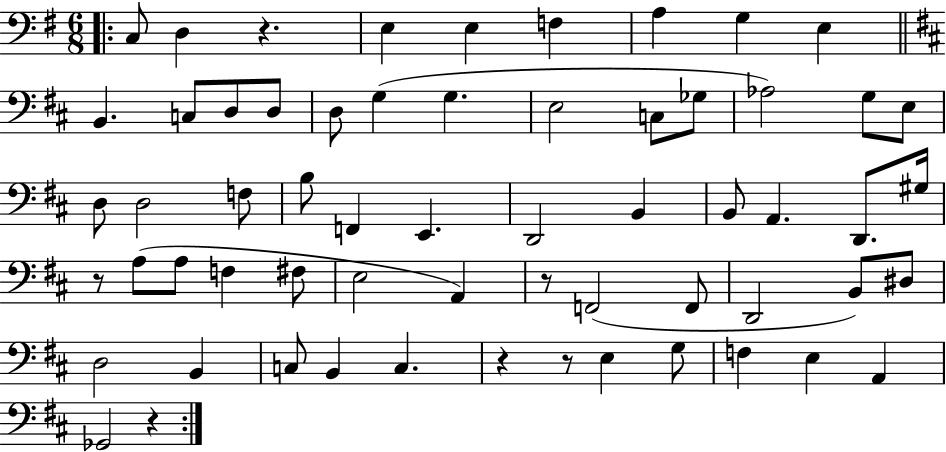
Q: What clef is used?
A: bass